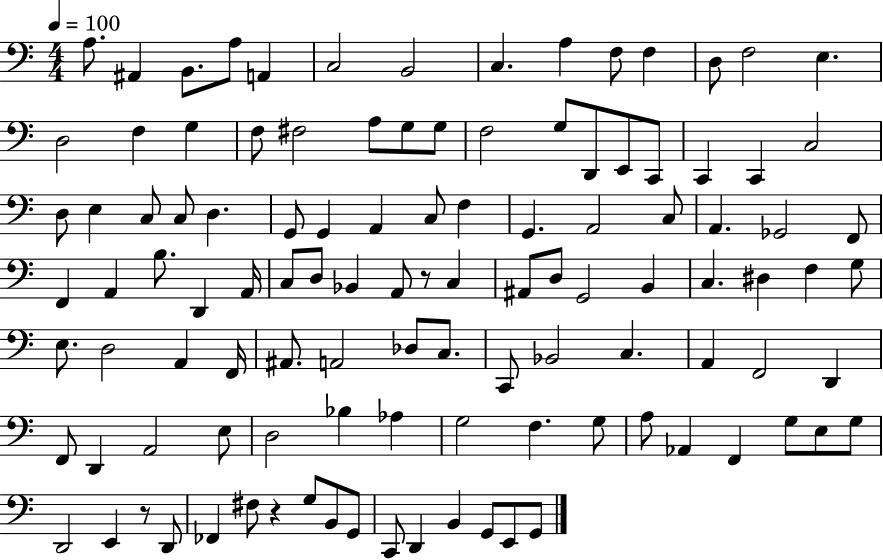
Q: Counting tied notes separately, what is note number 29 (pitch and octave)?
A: C2